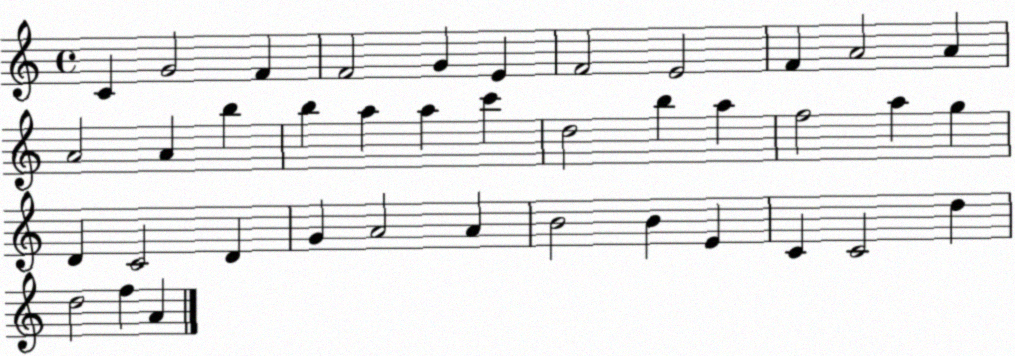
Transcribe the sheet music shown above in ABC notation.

X:1
T:
M:C
L:1/8
K:C
C2 G4 F2 | F4 G2 E2 | F4 E4 | F2 A4 A2 |
A4 A2 b2 | b2 a2 a2 c'2 | d4 b2 a2 | f4 a2 g2 |
D2 C4 D2 | G2 A4 A2 | B4 B2 E2 | C2 C4 d2 |
d4 f2 A2 |]